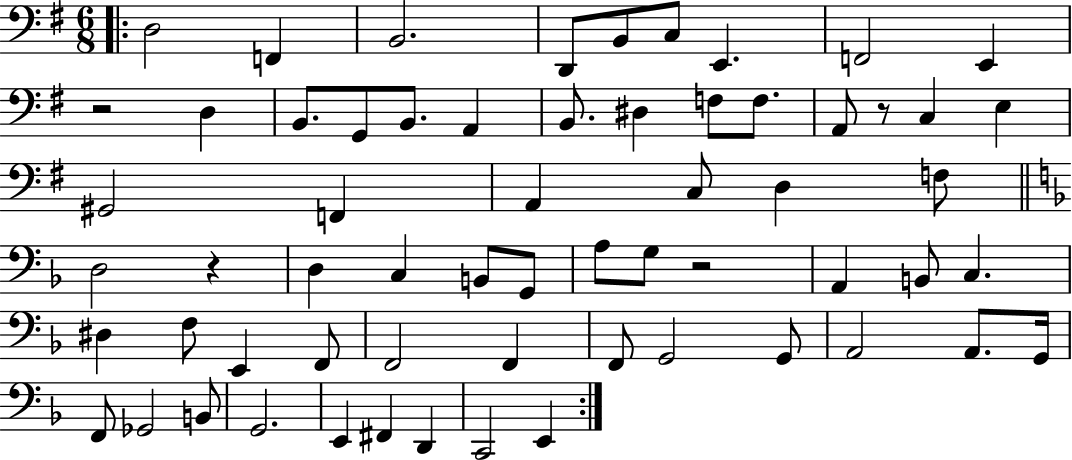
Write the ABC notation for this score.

X:1
T:
M:6/8
L:1/8
K:G clef=bass
|: D,4 =F,,2 | B,,6 | D,, B,, C, E,,3 | =F,,4 E,,2 |
z4 D,2 | B,,3/2 G,, B,,3/2 A,,2 | B,,3/2 ^D,2 =F, =F,3/2 | A,, z C,2 E,2 |
^G,,4 =F,,2 | A,,2 C, D,2 =F, ||
K:Dm clef=bass
D,4 z2 | D,2 C,2 =B,, G,, | A, G, z4 | A,,2 =B,, C,3 |
^D,2 F, E,,2 F,, | F,,4 F,,2 | F,, G,,4 G,, | A,,4 A,,3/2 G,,/2 |
F,, _G,,4 =B,, | G,,6 | E,,2 ^F,,2 D,,2 | C,,4 E,,2 :|